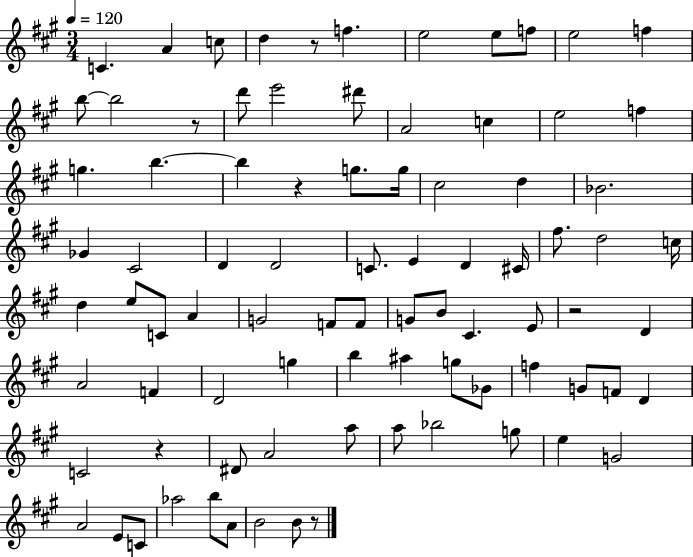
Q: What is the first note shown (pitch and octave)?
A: C4